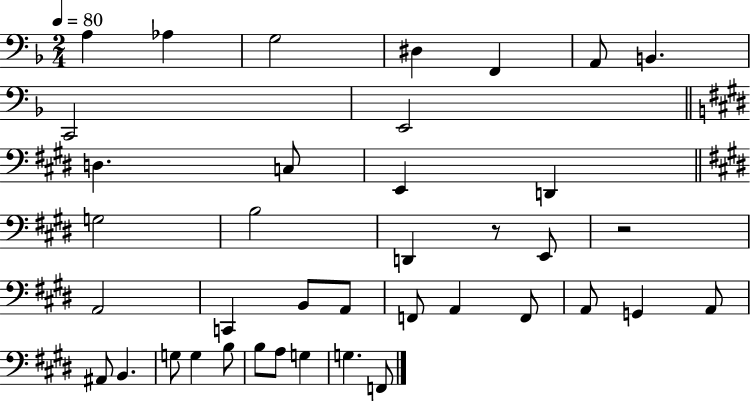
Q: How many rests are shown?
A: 2